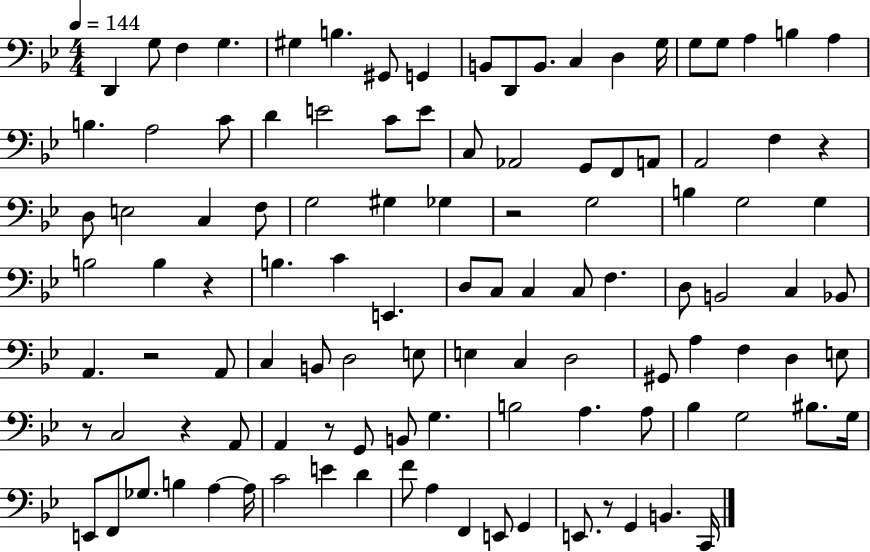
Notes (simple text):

D2/q G3/e F3/q G3/q. G#3/q B3/q. G#2/e G2/q B2/e D2/e B2/e. C3/q D3/q G3/s G3/e G3/e A3/q B3/q A3/q B3/q. A3/h C4/e D4/q E4/h C4/e E4/e C3/e Ab2/h G2/e F2/e A2/e A2/h F3/q R/q D3/e E3/h C3/q F3/e G3/h G#3/q Gb3/q R/h G3/h B3/q G3/h G3/q B3/h B3/q R/q B3/q. C4/q E2/q. D3/e C3/e C3/q C3/e F3/q. D3/e B2/h C3/q Bb2/e A2/q. R/h A2/e C3/q B2/e D3/h E3/e E3/q C3/q D3/h G#2/e A3/q F3/q D3/q E3/e R/e C3/h R/q A2/e A2/q R/e G2/e B2/e G3/q. B3/h A3/q. A3/e Bb3/q G3/h B#3/e. G3/s E2/e F2/e Gb3/e. B3/q A3/q A3/s C4/h E4/q D4/q F4/e A3/q F2/q E2/e G2/q E2/e. R/e G2/q B2/q. C2/s